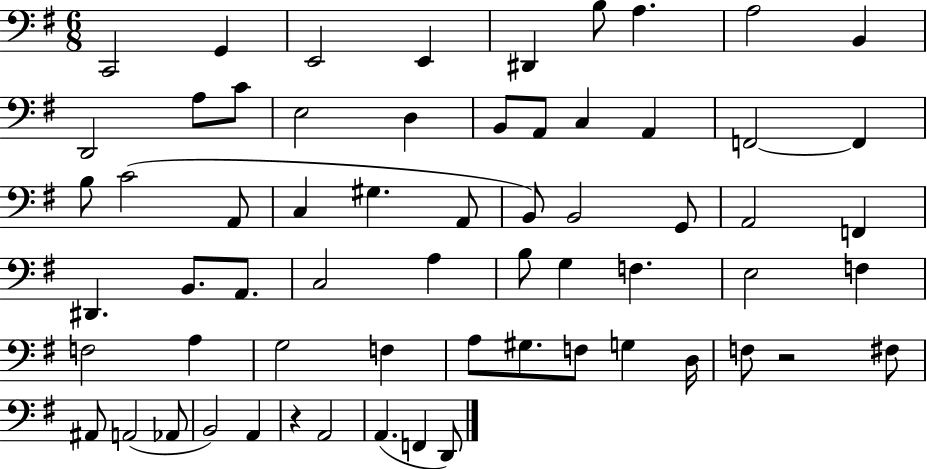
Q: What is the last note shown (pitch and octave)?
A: D2